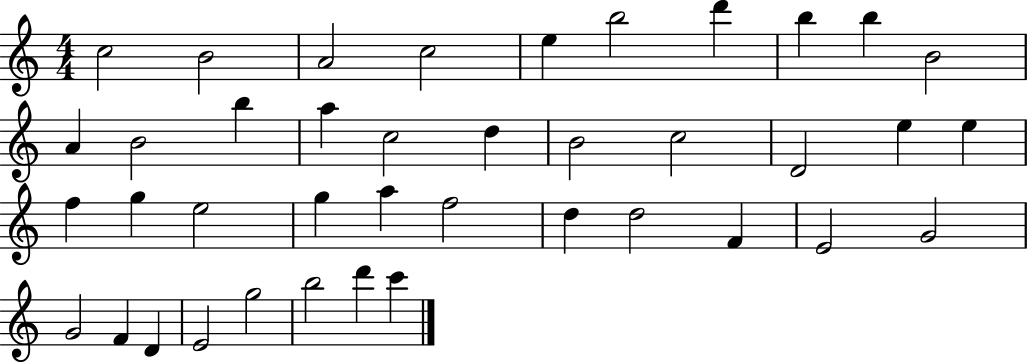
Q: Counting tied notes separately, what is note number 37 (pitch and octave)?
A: G5